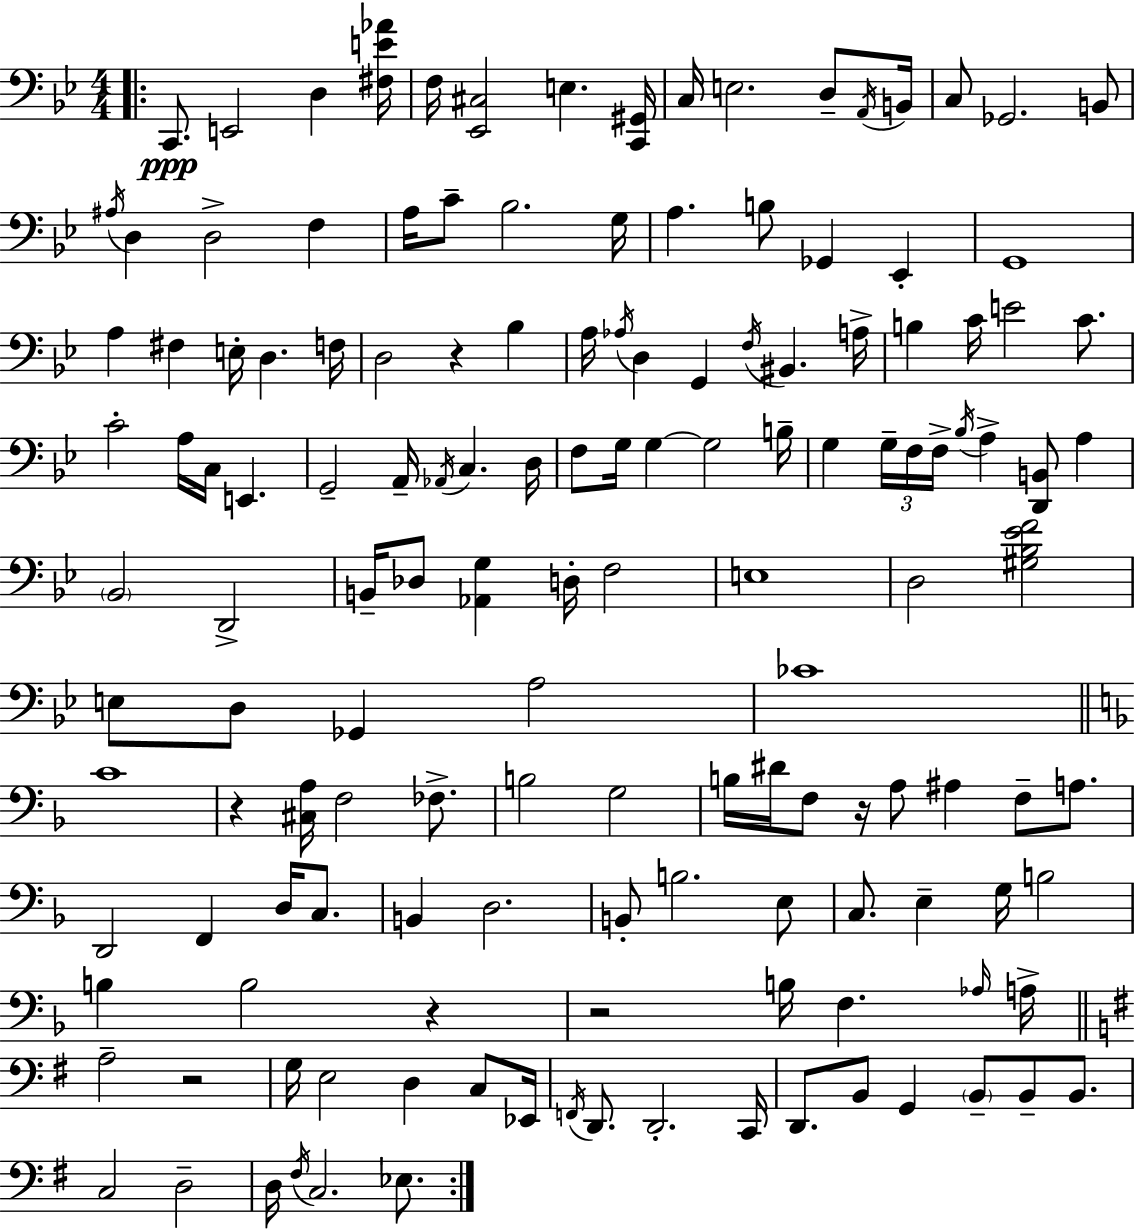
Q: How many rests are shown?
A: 6